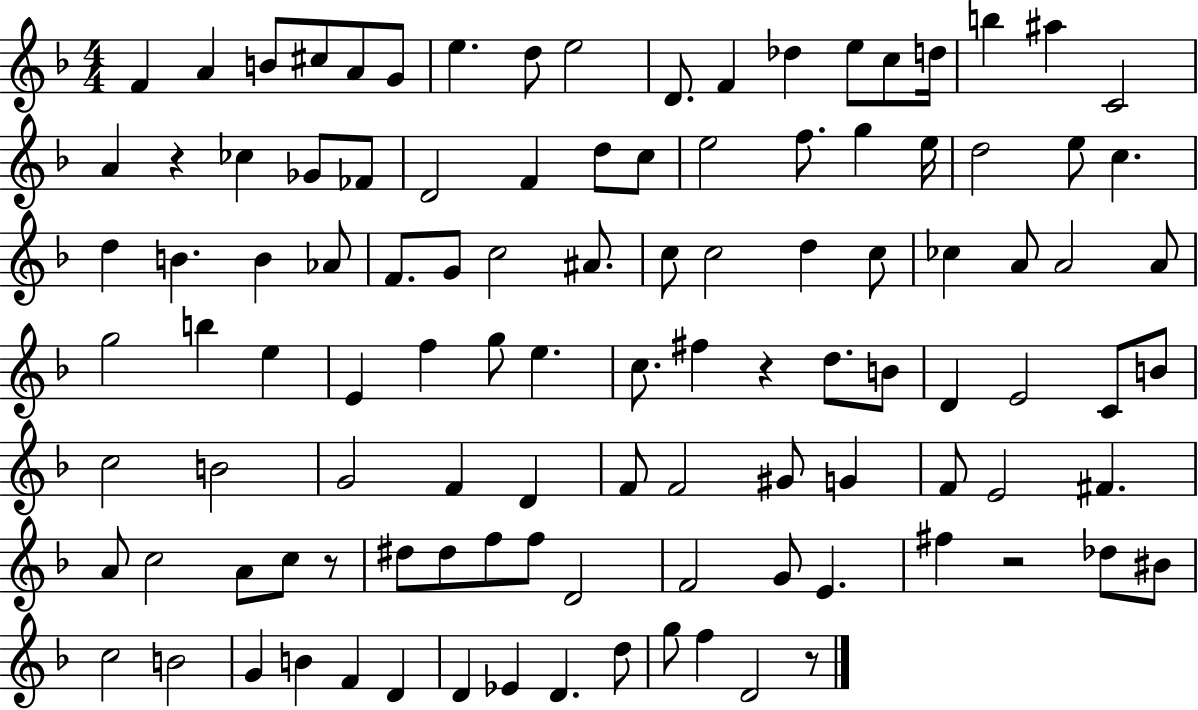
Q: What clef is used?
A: treble